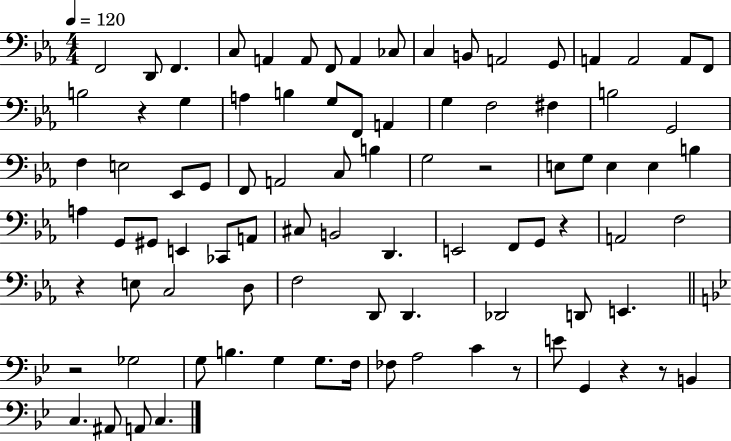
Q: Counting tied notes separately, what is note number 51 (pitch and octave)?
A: B2